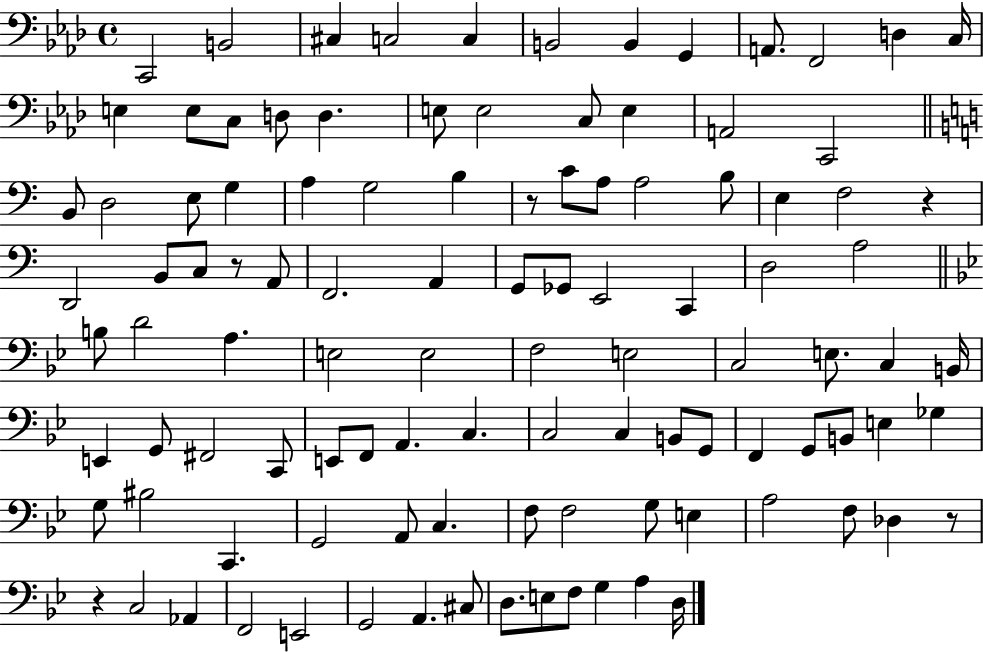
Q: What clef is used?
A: bass